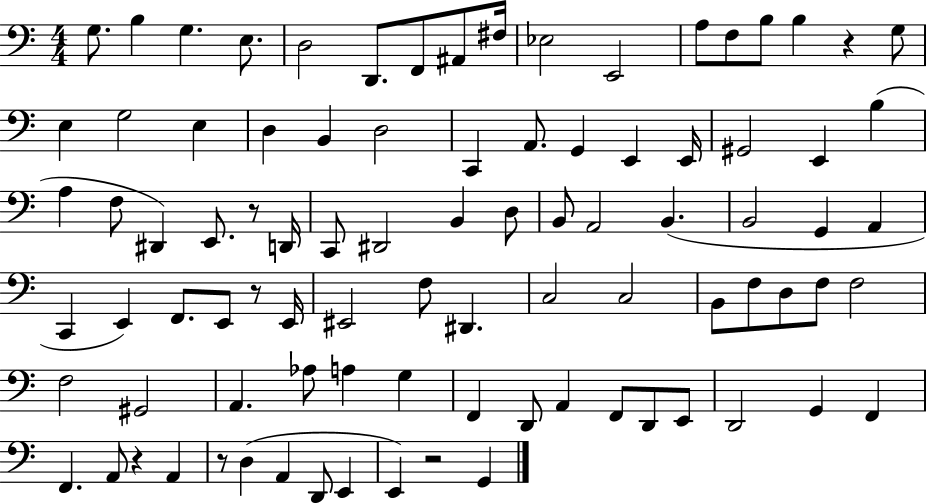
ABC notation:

X:1
T:
M:4/4
L:1/8
K:C clef=bass
G,3/2 B,2 G,3 E,3/2 | D,4 D,,3/2 F,, ^A,, ^F,/2 | _E,4 =E,,4 | A, F, B, B,2 z2 G, |
E,2 G,4 E,2 | D,2 B,,2 D,4 | C,,2 A,,3/2 G,,2 E,,2 E,,/2 | ^G,,4 E,,2 (B,2 |
A,2 F, ^D,,2) E,,3/2 z =D,,/2 | C,, ^D,,4 B,,2 =D, | B,, A,,4 (B,,3 | B,,4 G,,2 A,,2 |
C,,2 E,,2) F,,3/2 E,, z E,,/2 | ^E,,4 F, ^D,,3 | C,4 C,4 | B,, F, D, F, F,4 |
F,4 ^G,,4 | A,,3 _A, =A,2 G,2 | F,,2 D,, A,,2 F,, D,, E,, | D,,4 G,,2 F,,2 |
F,,3 A,, z2 A,,2 | z (D,2 A,,2 D,, E,,2 | E,,2) z4 G,,2 |]